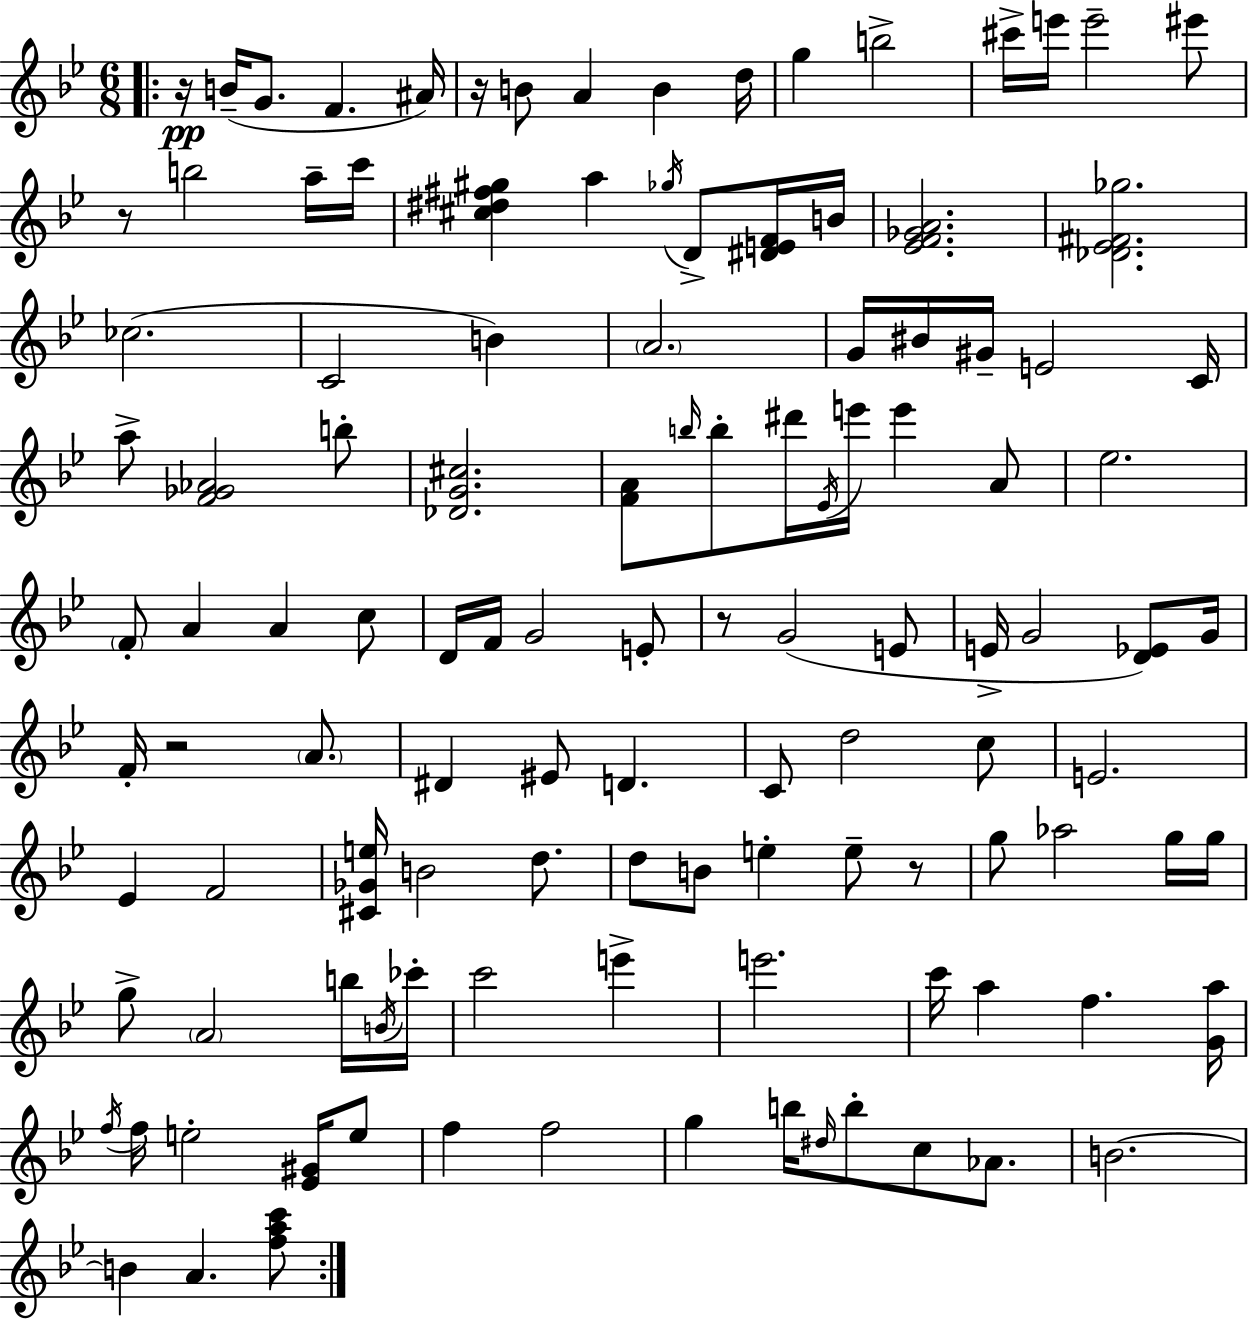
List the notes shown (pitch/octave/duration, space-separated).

R/s B4/s G4/e. F4/q. A#4/s R/s B4/e A4/q B4/q D5/s G5/q B5/h C#6/s E6/s E6/h E#6/e R/e B5/h A5/s C6/s [C#5,D#5,F#5,G#5]/q A5/q {Gb5/s} D4/e [D#4,E4,F4]/s B4/s [Eb4,F4,Gb4,A4]/h. [Db4,Eb4,F#4,Gb5]/h. Cb5/h. C4/h B4/q A4/h. G4/s B#4/s G#4/s E4/h C4/s A5/e [F4,Gb4,Ab4]/h B5/e [Db4,G4,C#5]/h. [F4,A4]/e {B5/s} B5/e D#6/s {Eb4/s} E6/s E6/q A4/e Eb5/h. F4/e A4/q A4/q C5/e D4/s F4/s G4/h E4/e R/e G4/h E4/e E4/s G4/h [D4,Eb4]/e G4/s F4/s R/h A4/e. D#4/q E#4/e D4/q. C4/e D5/h C5/e E4/h. Eb4/q F4/h [C#4,Gb4,E5]/s B4/h D5/e. D5/e B4/e E5/q E5/e R/e G5/e Ab5/h G5/s G5/s G5/e A4/h B5/s {B4/s} Cb6/s C6/h E6/q E6/h. C6/s A5/q F5/q. [G4,A5]/s {F5/s} F5/s E5/h [Eb4,G#4]/s E5/e F5/q F5/h G5/q B5/s {D#5/s} B5/e C5/e Ab4/e. B4/h. B4/q A4/q. [F5,A5,C6]/e